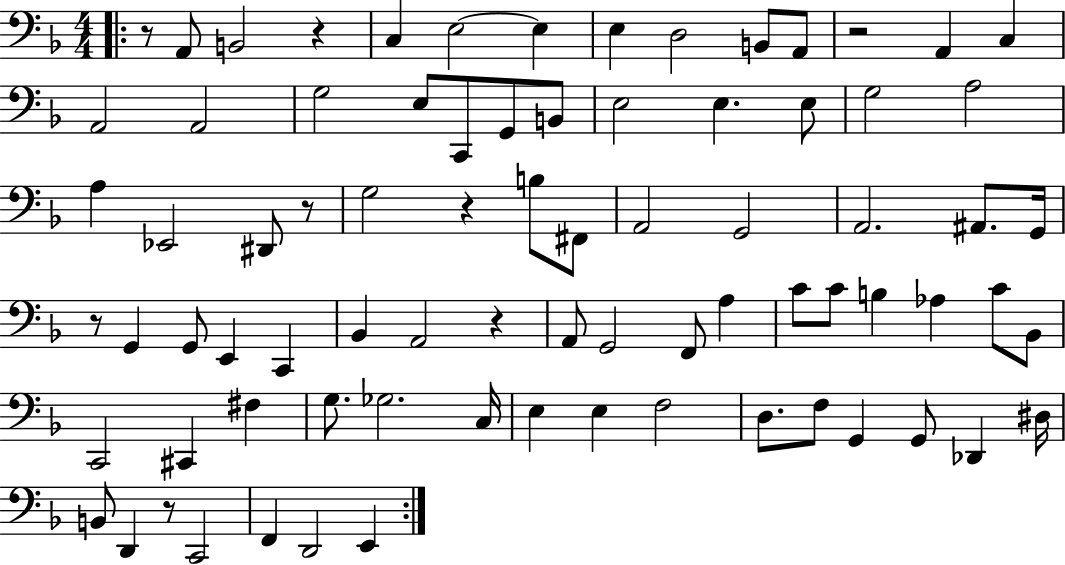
R/e A2/e B2/h R/q C3/q E3/h E3/q E3/q D3/h B2/e A2/e R/h A2/q C3/q A2/h A2/h G3/h E3/e C2/e G2/e B2/e E3/h E3/q. E3/e G3/h A3/h A3/q Eb2/h D#2/e R/e G3/h R/q B3/e F#2/e A2/h G2/h A2/h. A#2/e. G2/s R/e G2/q G2/e E2/q C2/q Bb2/q A2/h R/q A2/e G2/h F2/e A3/q C4/e C4/e B3/q Ab3/q C4/e Bb2/e C2/h C#2/q F#3/q G3/e. Gb3/h. C3/s E3/q E3/q F3/h D3/e. F3/e G2/q G2/e Db2/q D#3/s B2/e D2/q R/e C2/h F2/q D2/h E2/q